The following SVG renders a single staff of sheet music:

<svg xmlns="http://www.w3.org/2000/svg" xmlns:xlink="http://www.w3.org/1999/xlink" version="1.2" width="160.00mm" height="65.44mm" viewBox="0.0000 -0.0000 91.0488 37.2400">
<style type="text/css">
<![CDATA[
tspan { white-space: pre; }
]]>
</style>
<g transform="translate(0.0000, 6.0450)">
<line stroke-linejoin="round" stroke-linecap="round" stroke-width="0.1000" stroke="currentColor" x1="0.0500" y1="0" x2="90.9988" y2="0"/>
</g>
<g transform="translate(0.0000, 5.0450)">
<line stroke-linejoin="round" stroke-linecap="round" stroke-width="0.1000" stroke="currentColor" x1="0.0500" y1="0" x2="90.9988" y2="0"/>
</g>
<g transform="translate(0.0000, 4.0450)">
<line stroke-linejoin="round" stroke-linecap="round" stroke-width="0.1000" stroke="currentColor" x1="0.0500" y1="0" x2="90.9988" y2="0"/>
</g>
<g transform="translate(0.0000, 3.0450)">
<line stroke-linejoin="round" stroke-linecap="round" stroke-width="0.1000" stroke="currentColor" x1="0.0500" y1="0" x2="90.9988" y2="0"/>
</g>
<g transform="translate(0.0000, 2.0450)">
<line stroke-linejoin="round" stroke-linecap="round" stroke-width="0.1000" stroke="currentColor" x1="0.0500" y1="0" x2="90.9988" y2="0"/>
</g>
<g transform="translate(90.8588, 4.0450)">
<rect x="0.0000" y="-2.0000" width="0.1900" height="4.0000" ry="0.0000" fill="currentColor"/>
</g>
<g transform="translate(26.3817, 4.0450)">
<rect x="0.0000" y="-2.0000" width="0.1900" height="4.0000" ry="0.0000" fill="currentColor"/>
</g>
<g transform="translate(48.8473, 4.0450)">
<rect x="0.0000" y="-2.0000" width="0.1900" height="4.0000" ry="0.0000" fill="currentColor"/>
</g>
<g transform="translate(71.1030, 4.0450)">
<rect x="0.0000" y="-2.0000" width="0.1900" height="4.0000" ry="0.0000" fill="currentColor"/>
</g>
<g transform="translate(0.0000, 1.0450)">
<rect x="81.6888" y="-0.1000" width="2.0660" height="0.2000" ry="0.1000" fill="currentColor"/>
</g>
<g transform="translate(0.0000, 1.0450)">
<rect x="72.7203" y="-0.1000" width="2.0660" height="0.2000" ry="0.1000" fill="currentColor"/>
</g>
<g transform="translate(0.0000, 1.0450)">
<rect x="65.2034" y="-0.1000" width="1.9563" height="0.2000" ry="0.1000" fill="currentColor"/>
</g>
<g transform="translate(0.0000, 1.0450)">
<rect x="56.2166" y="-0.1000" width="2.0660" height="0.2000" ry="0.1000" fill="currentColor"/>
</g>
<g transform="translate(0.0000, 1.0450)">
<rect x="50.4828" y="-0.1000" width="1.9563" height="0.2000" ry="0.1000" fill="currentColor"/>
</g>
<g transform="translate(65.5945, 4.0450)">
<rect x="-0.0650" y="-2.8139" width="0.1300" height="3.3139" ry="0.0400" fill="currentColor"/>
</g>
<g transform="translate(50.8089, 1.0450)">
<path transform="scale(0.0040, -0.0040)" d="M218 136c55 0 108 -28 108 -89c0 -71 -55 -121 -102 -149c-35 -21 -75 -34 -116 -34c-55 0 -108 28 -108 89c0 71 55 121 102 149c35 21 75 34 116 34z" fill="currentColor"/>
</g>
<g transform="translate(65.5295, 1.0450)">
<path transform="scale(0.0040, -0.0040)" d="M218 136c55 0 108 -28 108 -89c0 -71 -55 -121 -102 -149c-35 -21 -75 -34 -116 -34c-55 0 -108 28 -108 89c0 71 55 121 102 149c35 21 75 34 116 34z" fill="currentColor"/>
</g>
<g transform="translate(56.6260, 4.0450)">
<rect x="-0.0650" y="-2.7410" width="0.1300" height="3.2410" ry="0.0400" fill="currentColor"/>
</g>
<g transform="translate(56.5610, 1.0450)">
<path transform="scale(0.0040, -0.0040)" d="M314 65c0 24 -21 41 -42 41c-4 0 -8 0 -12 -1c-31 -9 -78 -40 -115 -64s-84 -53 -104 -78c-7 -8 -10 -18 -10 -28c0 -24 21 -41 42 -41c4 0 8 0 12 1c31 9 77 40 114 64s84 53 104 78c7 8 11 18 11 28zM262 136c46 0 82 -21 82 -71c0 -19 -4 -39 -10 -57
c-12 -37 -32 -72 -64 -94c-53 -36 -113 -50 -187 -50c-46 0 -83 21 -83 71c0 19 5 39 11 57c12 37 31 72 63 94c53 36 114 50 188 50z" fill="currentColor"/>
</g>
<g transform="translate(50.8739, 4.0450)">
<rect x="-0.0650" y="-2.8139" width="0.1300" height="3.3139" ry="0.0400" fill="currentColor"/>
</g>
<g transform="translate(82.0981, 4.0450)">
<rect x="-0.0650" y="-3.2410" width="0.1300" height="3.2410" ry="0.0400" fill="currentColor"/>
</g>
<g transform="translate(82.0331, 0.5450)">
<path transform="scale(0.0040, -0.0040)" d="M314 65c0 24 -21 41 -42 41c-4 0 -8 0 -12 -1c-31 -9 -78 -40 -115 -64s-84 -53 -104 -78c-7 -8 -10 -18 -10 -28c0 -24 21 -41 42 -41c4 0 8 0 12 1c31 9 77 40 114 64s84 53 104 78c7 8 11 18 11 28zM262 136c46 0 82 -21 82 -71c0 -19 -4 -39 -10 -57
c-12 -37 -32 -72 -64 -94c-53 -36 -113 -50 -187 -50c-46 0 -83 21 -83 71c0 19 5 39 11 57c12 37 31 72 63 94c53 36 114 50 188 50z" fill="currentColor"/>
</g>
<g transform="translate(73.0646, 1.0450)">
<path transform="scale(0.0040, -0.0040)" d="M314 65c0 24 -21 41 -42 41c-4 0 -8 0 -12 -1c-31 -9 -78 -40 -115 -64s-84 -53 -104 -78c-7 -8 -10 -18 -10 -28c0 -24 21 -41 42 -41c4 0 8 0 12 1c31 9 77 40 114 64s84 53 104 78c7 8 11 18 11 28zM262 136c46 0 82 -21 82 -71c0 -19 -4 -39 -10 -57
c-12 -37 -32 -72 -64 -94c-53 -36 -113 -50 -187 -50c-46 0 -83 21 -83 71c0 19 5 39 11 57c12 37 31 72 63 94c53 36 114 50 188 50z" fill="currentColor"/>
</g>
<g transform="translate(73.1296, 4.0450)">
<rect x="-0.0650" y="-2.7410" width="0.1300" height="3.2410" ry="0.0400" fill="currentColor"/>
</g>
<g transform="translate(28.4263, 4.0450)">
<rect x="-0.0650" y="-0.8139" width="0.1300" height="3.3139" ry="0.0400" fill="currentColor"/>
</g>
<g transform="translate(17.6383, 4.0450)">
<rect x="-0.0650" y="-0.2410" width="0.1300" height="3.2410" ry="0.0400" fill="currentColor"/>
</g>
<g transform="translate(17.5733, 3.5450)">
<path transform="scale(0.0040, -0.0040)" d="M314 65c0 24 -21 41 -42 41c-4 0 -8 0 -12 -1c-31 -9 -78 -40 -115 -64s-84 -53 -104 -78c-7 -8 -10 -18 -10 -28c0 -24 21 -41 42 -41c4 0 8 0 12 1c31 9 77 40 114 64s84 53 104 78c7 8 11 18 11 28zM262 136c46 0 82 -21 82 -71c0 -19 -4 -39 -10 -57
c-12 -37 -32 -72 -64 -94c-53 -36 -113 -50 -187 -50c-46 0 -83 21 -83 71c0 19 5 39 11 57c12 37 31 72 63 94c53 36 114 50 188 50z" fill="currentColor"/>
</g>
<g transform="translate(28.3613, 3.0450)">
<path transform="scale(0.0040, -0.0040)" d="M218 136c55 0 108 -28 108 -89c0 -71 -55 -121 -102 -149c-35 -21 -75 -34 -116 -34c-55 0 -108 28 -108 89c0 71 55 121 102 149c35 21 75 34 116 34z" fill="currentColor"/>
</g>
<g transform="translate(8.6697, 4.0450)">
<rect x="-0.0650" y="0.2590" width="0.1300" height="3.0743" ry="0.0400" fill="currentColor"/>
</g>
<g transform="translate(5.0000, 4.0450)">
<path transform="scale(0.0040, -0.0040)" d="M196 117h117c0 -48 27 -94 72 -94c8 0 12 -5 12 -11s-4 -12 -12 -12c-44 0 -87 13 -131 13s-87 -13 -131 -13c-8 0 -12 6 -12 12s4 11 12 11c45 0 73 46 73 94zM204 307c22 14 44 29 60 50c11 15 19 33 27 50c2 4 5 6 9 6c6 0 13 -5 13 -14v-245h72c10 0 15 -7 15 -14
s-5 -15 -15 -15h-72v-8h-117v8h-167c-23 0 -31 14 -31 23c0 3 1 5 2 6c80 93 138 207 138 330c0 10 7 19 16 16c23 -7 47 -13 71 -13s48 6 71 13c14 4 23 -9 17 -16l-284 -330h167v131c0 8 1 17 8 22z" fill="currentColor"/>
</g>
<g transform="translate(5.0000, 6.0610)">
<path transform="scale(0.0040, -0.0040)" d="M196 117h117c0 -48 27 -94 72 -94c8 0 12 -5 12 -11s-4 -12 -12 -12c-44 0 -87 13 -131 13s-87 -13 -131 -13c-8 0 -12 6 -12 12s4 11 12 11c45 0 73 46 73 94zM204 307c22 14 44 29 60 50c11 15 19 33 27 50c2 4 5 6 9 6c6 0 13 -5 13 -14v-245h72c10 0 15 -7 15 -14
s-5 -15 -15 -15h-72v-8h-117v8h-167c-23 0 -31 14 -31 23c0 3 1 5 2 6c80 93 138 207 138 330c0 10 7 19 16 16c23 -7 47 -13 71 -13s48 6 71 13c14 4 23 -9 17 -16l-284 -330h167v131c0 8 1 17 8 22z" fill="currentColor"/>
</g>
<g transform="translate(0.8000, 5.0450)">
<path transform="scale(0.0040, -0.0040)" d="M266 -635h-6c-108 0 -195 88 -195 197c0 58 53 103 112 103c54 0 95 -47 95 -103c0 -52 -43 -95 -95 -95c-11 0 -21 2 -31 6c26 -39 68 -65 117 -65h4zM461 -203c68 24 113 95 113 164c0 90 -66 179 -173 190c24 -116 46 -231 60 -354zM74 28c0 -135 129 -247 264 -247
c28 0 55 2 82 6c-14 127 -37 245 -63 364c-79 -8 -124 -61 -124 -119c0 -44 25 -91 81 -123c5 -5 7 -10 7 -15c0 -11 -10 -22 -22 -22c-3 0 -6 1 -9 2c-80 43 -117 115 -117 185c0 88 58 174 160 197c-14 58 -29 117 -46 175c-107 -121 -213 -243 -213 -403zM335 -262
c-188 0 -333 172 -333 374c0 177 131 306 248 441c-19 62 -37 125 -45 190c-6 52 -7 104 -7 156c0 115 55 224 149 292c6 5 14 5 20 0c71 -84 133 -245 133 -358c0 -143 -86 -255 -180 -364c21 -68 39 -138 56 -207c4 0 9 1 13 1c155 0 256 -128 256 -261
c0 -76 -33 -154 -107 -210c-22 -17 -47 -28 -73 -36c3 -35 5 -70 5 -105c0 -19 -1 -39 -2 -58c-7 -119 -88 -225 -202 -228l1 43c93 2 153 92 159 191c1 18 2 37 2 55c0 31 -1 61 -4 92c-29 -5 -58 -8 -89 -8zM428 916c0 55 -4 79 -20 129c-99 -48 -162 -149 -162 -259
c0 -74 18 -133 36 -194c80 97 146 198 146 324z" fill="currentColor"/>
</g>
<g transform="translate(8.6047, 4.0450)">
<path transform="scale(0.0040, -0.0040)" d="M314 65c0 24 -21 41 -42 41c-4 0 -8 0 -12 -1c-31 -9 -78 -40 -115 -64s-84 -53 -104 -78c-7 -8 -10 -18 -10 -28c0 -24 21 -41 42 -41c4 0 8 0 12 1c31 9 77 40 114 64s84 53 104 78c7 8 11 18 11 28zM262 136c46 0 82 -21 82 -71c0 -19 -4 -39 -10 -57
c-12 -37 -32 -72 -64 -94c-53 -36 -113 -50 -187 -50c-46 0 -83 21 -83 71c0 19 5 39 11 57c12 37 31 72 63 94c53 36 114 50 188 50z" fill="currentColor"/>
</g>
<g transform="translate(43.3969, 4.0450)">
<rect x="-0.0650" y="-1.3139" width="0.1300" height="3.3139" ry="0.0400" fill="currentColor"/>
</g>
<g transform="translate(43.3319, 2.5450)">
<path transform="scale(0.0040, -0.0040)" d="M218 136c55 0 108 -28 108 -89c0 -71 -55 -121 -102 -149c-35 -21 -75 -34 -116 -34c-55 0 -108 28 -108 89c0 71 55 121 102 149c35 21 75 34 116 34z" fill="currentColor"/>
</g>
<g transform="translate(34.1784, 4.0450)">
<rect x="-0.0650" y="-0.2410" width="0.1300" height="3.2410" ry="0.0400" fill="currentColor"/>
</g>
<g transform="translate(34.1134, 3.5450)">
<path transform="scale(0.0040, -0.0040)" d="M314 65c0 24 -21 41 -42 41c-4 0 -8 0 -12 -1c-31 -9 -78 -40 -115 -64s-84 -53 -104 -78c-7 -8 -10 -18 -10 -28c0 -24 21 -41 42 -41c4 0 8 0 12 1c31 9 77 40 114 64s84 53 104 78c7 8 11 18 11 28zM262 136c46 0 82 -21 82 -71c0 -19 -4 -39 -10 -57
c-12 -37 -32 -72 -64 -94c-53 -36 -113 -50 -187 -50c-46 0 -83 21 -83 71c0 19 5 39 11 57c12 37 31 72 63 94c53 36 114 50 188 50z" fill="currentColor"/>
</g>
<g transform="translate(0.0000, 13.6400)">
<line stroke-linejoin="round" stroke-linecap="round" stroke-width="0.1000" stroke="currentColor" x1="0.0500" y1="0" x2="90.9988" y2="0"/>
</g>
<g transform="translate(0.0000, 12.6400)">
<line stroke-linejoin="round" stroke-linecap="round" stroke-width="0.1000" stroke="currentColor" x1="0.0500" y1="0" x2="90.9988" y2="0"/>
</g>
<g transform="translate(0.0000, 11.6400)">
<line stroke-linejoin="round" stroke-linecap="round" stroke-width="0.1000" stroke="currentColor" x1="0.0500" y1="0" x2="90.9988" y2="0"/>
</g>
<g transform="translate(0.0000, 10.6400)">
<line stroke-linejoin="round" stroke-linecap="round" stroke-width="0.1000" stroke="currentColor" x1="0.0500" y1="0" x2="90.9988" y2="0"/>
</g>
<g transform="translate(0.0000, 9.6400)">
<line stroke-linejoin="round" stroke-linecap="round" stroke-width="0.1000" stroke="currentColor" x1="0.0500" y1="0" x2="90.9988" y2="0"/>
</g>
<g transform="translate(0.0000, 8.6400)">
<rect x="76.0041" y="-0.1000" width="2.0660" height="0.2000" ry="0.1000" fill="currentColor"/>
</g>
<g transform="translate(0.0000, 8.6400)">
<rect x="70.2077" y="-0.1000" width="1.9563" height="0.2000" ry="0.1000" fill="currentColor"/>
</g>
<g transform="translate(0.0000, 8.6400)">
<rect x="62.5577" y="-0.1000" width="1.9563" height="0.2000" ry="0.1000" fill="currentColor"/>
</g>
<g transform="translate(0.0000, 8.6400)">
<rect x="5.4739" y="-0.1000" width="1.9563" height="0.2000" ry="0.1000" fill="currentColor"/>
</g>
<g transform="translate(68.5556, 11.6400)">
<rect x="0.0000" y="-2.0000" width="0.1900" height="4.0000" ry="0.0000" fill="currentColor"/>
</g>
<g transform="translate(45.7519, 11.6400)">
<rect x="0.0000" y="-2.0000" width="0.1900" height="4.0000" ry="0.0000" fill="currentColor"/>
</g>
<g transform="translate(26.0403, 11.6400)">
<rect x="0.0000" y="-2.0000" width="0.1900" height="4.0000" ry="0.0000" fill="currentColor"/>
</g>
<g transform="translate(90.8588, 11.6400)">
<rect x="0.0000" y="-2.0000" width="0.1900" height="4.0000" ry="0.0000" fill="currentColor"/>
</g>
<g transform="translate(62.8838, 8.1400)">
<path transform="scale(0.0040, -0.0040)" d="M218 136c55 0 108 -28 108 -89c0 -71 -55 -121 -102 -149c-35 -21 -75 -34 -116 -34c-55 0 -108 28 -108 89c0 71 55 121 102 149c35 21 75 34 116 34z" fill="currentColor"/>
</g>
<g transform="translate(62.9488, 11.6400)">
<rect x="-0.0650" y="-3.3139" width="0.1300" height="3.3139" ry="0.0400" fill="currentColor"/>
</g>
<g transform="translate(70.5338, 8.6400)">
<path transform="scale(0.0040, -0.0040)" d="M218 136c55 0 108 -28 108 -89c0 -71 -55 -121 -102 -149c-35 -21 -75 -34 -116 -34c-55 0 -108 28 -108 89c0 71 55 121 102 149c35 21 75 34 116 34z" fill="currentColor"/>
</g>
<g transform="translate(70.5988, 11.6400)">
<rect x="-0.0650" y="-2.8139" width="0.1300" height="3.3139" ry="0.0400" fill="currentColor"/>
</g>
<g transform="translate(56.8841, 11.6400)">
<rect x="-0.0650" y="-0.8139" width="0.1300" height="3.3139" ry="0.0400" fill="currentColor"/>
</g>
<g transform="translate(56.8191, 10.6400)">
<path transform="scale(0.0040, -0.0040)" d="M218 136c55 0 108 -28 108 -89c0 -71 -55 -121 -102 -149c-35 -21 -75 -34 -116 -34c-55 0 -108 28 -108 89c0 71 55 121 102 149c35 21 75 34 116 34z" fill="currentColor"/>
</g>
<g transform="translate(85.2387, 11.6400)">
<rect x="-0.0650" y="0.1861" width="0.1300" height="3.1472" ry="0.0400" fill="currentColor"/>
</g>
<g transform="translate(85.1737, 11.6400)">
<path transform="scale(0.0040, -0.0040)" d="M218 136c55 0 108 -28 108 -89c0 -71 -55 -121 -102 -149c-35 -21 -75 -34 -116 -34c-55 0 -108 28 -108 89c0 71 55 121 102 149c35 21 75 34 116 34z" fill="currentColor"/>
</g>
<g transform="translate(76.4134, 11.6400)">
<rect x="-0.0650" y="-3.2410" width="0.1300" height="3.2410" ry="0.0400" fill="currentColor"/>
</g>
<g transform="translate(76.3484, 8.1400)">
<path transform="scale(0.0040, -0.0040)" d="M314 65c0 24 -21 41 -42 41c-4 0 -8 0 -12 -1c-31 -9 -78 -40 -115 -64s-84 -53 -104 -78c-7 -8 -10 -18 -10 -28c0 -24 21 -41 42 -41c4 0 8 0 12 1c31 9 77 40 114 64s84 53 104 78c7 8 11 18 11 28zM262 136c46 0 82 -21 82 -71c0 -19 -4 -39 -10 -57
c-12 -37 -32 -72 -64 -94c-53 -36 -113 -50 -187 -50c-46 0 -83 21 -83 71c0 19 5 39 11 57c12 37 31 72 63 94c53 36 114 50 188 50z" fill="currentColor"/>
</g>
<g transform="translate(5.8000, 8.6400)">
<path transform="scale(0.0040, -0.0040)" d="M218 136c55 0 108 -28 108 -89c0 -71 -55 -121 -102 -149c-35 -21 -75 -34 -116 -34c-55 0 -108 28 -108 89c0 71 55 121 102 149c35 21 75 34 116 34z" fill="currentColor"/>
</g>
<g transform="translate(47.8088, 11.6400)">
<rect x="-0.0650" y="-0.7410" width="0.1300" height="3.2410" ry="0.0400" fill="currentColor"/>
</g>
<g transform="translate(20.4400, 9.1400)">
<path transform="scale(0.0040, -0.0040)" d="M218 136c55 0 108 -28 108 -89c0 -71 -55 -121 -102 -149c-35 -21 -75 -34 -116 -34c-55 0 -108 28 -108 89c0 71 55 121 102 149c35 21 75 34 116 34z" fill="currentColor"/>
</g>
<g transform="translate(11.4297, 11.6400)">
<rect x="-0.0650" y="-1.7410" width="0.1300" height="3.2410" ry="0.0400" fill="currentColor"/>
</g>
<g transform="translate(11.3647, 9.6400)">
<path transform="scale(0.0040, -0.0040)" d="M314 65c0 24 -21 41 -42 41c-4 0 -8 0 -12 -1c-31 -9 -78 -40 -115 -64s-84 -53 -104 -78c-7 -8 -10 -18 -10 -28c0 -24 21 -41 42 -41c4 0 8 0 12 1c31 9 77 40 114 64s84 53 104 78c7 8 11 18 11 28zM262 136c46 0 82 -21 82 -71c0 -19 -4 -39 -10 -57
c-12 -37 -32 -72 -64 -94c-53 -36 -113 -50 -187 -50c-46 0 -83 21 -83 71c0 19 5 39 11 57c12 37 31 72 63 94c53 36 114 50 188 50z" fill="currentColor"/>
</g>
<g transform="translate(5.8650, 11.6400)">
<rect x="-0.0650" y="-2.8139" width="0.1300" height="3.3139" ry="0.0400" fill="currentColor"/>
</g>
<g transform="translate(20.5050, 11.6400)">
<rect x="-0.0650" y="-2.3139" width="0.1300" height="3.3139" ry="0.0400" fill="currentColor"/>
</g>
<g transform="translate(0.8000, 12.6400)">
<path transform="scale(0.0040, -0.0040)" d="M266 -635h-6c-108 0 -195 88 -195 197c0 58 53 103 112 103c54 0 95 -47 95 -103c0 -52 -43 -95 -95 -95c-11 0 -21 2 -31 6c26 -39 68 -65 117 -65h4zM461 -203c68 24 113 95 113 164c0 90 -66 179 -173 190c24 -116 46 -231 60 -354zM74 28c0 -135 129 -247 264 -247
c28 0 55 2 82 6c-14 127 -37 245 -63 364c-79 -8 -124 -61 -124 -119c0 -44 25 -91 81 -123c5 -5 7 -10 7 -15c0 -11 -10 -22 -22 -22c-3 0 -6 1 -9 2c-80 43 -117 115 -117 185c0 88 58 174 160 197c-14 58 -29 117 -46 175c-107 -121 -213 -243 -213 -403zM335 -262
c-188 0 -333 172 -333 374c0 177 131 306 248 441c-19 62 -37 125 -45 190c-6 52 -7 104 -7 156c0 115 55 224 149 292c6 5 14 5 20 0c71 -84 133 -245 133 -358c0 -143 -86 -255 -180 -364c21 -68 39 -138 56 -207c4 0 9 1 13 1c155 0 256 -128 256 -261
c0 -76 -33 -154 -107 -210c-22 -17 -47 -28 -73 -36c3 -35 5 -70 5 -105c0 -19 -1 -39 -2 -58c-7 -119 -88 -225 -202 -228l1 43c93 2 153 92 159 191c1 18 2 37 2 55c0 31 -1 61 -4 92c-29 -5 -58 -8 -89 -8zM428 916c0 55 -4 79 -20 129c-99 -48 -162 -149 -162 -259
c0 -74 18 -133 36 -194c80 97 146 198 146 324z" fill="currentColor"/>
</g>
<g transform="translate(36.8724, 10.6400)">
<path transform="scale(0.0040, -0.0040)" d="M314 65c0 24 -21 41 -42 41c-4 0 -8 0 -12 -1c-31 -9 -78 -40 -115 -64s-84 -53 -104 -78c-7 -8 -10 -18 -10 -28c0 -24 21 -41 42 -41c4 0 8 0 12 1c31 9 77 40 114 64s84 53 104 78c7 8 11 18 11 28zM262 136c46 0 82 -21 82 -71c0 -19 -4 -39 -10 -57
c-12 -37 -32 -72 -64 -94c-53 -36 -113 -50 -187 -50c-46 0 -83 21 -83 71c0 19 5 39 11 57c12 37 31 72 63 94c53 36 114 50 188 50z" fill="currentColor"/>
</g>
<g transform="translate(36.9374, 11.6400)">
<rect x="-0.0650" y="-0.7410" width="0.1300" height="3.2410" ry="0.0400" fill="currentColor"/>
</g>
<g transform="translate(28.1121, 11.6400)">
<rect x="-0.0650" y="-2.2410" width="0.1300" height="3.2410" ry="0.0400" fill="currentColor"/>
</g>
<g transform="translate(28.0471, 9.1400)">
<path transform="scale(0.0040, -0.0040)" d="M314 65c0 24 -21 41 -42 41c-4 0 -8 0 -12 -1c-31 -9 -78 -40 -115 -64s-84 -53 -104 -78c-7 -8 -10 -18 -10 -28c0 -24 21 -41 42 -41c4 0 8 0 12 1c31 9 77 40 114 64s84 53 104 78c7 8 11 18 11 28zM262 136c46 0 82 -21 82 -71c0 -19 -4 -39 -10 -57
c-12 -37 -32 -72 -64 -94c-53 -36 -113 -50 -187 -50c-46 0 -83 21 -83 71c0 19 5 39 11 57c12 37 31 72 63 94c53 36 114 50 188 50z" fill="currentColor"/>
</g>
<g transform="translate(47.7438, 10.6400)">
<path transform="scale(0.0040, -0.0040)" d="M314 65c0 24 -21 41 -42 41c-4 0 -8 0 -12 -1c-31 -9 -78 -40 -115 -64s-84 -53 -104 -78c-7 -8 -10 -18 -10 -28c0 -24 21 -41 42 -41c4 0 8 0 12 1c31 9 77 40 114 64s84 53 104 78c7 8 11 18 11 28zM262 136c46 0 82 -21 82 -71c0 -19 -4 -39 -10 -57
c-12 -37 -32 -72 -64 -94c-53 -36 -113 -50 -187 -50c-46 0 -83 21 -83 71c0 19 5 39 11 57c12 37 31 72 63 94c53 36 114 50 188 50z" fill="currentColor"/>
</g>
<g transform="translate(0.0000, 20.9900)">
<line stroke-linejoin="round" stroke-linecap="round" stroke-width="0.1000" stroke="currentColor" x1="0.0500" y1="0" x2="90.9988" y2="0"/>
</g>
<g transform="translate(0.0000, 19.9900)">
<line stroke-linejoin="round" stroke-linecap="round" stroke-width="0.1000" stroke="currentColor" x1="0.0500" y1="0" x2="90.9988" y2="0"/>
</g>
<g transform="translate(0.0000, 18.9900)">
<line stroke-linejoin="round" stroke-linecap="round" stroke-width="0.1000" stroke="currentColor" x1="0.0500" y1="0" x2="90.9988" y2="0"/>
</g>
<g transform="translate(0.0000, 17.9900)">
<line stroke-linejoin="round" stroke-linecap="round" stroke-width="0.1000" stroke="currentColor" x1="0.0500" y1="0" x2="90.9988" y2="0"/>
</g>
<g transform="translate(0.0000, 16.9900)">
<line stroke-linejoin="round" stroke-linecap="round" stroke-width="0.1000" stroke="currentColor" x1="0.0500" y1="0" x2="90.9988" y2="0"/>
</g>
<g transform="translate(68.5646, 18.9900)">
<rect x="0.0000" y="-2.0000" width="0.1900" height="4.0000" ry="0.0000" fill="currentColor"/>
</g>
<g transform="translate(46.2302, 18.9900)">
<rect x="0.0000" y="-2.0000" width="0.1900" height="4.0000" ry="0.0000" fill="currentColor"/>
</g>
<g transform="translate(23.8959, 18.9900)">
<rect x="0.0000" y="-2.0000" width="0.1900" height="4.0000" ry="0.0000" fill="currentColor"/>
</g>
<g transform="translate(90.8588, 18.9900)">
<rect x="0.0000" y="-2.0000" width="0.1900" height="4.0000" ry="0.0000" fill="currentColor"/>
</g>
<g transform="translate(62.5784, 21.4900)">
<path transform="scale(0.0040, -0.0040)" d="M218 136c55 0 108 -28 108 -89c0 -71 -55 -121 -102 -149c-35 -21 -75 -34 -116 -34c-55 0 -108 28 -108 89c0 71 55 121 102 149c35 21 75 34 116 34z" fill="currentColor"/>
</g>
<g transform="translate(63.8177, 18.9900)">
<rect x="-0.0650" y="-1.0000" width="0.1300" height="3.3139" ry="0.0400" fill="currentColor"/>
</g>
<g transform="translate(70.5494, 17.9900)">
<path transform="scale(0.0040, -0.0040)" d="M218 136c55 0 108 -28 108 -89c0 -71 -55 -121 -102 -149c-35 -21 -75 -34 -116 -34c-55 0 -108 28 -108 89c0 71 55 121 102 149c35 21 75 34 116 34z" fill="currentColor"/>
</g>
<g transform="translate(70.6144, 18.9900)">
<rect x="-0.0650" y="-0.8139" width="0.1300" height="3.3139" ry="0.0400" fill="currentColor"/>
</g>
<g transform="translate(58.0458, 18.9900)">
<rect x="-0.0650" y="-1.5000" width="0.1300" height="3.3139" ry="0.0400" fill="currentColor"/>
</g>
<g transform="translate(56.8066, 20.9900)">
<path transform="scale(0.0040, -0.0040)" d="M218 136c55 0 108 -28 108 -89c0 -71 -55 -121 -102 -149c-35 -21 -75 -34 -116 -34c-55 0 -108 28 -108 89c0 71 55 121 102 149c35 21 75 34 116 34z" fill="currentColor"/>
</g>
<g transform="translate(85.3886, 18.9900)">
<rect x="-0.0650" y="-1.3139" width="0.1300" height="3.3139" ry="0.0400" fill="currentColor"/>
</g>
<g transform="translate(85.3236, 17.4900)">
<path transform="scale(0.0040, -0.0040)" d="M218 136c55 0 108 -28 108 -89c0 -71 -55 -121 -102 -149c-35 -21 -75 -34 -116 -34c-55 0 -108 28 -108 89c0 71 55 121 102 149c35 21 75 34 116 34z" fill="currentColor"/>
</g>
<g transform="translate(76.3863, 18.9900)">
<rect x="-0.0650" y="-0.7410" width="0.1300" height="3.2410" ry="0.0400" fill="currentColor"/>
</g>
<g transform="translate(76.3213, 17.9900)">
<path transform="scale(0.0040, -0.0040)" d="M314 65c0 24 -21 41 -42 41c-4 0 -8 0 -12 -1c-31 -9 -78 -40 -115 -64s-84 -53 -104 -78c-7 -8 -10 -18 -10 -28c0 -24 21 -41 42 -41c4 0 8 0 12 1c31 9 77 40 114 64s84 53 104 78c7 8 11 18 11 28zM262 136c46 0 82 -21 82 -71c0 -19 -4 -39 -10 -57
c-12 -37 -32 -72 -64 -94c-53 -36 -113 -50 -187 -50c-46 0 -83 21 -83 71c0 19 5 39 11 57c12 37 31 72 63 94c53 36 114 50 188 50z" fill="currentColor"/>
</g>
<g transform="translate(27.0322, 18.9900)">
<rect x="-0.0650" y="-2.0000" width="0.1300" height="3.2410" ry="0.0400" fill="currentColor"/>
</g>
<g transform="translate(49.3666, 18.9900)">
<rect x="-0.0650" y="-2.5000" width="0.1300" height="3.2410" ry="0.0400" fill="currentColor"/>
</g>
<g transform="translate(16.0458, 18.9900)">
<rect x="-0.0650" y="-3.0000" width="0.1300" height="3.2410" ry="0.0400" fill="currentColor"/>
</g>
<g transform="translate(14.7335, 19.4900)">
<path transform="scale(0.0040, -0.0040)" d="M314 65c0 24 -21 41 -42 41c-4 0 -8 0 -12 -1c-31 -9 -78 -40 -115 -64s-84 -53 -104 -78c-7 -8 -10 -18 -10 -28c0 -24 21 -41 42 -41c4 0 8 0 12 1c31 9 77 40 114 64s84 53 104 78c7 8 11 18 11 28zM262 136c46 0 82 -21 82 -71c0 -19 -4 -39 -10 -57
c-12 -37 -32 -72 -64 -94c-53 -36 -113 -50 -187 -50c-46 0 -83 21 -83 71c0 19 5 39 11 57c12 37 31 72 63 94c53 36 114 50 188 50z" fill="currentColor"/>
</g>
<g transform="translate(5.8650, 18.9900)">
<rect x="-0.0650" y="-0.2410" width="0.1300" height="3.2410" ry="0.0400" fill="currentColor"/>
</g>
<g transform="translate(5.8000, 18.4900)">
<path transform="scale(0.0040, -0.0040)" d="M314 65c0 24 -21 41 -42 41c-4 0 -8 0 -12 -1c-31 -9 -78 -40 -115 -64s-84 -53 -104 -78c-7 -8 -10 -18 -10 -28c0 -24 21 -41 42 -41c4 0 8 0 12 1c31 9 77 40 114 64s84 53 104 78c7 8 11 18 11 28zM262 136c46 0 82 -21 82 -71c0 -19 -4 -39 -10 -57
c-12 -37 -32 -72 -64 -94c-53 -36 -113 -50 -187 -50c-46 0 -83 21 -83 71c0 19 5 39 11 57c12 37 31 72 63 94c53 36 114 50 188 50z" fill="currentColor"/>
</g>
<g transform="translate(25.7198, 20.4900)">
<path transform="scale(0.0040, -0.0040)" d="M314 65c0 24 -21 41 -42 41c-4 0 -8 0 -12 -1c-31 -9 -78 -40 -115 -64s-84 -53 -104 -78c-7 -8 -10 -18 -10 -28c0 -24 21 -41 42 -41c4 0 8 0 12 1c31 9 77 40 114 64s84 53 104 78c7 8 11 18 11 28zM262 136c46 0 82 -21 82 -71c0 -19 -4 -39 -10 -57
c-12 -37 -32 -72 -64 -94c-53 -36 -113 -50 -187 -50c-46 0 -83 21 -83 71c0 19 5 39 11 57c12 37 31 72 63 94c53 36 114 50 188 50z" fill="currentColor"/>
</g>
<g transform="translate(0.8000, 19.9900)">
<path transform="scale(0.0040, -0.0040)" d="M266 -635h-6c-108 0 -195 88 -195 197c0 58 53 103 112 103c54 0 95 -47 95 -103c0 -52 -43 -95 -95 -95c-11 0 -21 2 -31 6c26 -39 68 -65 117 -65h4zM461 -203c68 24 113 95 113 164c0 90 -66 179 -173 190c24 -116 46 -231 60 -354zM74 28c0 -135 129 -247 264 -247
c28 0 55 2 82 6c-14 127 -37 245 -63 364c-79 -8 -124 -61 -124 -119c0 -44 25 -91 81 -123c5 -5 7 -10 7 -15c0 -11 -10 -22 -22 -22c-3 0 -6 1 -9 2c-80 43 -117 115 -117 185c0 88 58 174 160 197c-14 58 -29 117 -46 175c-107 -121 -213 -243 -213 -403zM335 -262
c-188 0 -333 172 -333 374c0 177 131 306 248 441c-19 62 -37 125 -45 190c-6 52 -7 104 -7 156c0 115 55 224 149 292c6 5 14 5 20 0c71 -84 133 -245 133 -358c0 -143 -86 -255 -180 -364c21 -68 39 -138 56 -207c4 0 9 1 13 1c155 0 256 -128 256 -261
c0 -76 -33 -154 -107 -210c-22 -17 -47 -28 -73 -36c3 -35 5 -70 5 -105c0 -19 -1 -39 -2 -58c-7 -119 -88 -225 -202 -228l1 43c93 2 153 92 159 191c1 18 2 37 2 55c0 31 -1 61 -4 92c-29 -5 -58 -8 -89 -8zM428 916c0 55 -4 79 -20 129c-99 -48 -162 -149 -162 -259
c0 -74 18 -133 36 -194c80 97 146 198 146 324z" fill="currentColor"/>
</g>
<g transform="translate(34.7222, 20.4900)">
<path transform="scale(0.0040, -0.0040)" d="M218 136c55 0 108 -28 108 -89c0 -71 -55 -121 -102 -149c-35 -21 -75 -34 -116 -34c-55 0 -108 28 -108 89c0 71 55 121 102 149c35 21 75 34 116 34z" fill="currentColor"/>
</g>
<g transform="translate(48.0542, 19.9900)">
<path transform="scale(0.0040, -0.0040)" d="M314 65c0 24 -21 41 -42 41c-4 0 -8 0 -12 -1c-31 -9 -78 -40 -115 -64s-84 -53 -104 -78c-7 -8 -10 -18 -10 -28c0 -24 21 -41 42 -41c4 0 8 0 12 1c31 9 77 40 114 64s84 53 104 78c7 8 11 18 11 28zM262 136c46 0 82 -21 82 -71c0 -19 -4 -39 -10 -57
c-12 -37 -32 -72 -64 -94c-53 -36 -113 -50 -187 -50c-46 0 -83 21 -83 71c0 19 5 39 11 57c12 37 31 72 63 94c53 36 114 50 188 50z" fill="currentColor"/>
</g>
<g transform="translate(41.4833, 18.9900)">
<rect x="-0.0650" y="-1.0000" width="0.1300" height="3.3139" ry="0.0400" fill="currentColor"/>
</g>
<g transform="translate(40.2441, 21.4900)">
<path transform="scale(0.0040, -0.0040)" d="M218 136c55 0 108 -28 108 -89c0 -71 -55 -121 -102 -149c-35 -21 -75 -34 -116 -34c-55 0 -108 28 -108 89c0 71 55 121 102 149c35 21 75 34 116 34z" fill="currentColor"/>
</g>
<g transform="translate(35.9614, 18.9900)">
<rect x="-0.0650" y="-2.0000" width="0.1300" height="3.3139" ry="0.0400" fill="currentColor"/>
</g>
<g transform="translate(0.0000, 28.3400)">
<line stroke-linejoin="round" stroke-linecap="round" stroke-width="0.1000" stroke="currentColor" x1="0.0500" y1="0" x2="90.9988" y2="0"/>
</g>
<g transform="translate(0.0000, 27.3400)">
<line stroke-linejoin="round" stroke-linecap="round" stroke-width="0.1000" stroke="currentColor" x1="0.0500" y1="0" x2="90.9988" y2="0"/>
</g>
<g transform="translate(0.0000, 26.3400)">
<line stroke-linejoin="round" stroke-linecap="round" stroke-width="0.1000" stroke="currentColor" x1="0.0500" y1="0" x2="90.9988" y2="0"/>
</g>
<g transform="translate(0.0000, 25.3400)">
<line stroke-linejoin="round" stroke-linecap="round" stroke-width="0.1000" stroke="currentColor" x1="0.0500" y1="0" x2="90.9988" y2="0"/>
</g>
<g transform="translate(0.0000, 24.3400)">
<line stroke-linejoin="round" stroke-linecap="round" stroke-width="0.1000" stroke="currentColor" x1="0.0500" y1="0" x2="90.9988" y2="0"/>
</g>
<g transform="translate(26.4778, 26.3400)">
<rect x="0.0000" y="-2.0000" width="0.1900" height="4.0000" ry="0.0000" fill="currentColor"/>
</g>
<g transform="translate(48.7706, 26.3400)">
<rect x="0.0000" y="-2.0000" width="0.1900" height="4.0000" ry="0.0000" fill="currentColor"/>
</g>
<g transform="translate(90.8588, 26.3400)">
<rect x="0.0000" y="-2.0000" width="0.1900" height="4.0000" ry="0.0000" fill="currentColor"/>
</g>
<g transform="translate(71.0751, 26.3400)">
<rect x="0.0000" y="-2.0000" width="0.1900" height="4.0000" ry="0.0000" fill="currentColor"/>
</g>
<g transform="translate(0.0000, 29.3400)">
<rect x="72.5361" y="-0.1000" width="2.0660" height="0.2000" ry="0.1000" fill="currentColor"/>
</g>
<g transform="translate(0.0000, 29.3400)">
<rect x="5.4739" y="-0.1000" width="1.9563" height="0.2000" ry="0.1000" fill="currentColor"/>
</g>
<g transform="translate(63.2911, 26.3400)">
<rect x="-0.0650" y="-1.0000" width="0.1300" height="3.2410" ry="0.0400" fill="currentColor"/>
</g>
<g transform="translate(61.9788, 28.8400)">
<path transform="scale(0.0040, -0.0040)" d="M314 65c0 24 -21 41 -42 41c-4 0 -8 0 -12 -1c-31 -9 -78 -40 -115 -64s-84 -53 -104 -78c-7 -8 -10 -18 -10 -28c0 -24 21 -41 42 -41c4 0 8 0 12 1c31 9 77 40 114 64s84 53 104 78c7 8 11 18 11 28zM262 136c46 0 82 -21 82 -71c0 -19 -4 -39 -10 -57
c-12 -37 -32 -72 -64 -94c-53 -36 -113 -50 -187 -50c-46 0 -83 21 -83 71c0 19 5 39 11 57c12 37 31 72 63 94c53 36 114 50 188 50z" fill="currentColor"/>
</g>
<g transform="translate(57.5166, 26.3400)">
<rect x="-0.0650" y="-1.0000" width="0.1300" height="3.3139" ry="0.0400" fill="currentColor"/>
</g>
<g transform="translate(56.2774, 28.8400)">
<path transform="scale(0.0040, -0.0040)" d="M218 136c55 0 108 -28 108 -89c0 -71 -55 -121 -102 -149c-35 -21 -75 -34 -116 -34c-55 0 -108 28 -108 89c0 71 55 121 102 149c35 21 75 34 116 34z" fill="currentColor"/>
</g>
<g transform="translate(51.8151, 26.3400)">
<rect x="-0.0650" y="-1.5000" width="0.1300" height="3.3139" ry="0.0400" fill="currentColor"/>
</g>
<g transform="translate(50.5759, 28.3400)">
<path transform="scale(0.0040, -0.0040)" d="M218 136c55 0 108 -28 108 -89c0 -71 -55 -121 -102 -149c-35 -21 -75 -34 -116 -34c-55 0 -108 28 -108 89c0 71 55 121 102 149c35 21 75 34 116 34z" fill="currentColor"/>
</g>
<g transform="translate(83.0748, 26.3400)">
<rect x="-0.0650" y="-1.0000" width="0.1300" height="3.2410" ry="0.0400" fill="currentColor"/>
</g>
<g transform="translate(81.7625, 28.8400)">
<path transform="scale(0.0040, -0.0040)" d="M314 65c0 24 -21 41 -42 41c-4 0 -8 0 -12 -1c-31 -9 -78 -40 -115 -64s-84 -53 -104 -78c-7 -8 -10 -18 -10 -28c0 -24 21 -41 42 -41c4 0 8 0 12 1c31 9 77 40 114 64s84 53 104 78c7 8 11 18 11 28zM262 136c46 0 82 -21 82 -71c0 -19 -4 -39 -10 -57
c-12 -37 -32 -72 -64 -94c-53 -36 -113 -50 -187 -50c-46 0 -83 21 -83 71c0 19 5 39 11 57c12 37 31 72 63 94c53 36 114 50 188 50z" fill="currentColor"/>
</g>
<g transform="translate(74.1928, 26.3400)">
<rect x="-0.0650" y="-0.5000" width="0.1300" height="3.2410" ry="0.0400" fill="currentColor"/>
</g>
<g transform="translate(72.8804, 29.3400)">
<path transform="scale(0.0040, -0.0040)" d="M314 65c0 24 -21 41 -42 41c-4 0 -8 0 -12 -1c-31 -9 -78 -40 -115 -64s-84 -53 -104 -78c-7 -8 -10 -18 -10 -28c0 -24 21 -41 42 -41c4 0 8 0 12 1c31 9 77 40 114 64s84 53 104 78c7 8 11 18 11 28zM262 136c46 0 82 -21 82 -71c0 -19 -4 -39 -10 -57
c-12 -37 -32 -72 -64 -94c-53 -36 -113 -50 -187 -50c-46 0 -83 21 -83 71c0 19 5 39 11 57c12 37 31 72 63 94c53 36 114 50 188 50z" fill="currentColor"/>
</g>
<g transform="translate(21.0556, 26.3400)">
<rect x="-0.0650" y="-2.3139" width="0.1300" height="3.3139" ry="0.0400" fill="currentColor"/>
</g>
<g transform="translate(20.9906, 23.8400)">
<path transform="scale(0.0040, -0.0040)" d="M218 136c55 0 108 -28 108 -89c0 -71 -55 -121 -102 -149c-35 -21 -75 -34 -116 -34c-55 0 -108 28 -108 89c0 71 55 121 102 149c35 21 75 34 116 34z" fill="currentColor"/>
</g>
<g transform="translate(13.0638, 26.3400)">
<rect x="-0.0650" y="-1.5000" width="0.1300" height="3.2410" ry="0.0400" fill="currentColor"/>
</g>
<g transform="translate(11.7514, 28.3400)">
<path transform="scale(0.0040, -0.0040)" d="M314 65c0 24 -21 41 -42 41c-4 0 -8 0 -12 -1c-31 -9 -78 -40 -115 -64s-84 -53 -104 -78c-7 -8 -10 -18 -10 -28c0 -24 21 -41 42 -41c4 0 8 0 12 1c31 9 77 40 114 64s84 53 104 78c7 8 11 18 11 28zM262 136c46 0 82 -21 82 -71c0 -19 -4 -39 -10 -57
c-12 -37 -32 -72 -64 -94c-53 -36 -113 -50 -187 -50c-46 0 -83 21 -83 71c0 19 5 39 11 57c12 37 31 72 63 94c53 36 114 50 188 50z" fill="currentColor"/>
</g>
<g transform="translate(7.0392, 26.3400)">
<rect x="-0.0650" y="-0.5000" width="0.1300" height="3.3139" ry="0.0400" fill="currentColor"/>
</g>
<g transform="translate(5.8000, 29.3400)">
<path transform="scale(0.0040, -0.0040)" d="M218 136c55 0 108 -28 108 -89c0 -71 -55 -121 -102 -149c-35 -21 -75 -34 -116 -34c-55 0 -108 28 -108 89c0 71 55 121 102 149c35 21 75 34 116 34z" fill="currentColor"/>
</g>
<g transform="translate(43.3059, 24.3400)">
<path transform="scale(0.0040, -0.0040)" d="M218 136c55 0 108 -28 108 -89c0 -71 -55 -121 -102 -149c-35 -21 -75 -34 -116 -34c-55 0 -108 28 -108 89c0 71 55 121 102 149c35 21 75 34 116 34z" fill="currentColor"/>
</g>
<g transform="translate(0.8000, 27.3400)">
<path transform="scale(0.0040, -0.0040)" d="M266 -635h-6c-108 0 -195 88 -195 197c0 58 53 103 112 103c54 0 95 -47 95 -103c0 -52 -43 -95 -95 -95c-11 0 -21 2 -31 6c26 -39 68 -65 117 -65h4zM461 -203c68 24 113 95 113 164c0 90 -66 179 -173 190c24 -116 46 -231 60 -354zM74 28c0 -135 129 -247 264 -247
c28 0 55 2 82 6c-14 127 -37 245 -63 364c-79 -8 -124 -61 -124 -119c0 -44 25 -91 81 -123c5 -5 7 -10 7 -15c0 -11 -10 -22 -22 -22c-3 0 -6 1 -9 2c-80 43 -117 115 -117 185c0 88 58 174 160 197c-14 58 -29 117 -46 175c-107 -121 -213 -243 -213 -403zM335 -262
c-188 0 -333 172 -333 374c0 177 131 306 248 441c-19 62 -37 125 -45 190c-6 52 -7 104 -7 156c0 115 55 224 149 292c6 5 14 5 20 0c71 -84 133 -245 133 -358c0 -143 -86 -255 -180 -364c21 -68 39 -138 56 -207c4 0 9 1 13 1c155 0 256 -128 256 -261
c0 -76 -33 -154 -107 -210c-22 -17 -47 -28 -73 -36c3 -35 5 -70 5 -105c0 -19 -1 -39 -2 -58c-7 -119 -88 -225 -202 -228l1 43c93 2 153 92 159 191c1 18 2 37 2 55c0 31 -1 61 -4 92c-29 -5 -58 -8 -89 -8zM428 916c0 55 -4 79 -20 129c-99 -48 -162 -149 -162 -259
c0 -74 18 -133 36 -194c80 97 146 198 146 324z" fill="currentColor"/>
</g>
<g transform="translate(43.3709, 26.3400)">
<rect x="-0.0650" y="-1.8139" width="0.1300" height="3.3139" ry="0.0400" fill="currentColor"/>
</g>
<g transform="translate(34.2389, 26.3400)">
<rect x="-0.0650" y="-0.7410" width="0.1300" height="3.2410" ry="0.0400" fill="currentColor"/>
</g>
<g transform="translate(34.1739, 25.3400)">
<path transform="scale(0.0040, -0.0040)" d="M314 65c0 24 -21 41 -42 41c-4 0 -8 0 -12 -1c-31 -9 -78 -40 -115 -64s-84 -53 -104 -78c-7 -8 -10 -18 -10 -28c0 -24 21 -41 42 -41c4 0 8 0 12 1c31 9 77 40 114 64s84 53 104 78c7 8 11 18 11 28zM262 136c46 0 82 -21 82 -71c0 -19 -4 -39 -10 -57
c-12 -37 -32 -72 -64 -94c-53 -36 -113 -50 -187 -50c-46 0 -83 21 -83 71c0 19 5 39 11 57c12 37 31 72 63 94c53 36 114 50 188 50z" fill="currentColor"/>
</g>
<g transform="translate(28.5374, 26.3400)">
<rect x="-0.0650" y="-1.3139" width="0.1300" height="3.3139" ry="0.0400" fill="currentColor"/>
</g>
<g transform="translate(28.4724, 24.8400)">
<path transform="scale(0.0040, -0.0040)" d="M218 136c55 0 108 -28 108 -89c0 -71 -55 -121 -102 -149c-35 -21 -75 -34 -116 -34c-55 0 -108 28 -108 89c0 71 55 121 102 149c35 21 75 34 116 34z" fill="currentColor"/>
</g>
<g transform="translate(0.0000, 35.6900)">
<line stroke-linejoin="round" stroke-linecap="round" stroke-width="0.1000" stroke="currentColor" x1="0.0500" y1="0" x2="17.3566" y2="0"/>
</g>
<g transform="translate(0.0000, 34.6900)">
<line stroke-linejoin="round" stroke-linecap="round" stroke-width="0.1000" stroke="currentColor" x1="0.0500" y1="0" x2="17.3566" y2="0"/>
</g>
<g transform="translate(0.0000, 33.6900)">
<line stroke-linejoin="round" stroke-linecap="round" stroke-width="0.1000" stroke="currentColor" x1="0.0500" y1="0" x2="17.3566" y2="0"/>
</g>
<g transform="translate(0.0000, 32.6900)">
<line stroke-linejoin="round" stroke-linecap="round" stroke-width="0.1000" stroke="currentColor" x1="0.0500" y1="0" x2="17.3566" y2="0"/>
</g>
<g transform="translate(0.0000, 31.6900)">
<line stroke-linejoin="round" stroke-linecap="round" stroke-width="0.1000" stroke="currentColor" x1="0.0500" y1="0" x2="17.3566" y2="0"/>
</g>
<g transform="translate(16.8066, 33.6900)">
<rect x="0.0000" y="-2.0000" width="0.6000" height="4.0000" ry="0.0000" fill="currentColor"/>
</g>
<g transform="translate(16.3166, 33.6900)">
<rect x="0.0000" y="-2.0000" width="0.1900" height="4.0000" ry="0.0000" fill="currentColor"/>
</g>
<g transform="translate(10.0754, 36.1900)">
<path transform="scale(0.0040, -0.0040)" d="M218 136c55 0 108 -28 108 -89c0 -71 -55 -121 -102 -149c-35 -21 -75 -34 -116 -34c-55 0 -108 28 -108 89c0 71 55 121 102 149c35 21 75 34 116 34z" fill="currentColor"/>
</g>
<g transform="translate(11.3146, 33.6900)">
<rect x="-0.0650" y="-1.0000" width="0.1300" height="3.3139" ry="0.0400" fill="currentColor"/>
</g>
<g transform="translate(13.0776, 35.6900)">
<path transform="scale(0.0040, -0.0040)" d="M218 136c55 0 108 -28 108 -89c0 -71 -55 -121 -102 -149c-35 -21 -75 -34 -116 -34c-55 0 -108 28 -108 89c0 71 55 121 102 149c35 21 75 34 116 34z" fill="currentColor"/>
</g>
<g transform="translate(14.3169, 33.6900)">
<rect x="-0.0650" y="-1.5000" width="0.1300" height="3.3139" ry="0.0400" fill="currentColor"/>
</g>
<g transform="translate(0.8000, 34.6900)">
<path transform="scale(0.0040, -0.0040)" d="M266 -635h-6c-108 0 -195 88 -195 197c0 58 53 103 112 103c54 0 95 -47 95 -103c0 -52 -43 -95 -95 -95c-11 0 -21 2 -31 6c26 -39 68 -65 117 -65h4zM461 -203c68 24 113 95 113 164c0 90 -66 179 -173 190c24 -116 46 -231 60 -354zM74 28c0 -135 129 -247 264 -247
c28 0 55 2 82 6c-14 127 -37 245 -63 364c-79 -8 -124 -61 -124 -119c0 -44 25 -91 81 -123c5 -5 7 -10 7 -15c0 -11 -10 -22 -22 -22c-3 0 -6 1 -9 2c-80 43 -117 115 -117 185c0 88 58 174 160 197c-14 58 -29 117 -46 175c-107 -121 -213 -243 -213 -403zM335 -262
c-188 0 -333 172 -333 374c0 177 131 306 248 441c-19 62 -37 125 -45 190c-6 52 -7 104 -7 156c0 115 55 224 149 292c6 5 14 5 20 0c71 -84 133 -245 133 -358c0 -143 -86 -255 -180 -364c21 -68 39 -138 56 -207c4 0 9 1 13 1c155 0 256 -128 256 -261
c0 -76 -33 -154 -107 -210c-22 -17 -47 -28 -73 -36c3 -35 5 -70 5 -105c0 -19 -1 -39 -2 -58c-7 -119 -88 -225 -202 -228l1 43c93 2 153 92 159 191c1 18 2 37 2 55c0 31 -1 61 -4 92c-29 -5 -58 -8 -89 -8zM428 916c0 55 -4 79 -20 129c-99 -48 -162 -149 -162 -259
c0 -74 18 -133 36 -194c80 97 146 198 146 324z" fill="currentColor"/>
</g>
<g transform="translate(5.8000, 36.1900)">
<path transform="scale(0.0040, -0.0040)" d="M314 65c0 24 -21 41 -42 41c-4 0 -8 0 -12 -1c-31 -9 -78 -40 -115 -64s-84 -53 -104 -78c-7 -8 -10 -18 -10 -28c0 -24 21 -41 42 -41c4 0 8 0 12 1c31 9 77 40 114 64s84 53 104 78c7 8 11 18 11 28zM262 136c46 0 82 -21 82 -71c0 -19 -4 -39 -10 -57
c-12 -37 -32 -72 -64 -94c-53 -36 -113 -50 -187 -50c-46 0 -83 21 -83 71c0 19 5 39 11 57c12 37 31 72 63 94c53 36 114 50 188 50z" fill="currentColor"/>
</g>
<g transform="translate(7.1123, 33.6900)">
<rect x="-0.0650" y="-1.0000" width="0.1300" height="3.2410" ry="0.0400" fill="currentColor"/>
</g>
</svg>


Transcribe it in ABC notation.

X:1
T:
M:4/4
L:1/8
K:C
B4 c4 | d2 c4 e2 | a2 a4 a2 | a4 b4 |
a2 f4 g2 | g4 d4 | d4 d2 b2 | a2 b4 B2 |
c4 A4 | F4 F2 D2 | G4 E2 D2 | d2 d4 e2 |
C2 E4 g2 | e2 d4 f2 | E2 D2 D4 | C4 D4 |
D4 D2 E2 |]